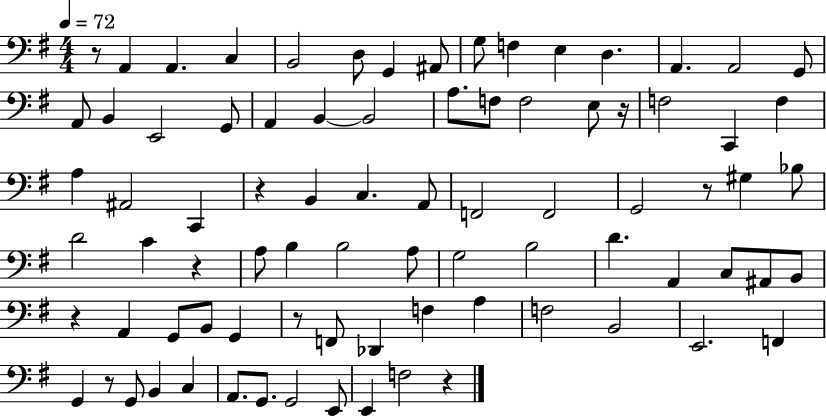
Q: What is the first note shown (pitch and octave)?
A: A2